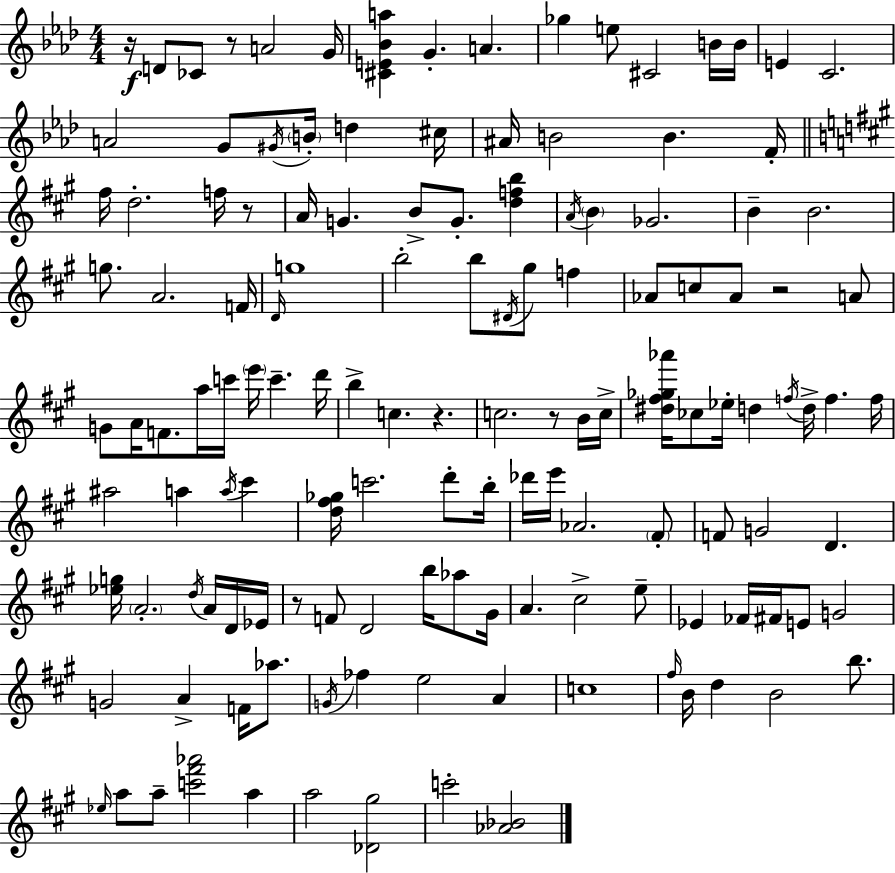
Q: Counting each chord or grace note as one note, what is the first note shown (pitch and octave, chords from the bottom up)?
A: D4